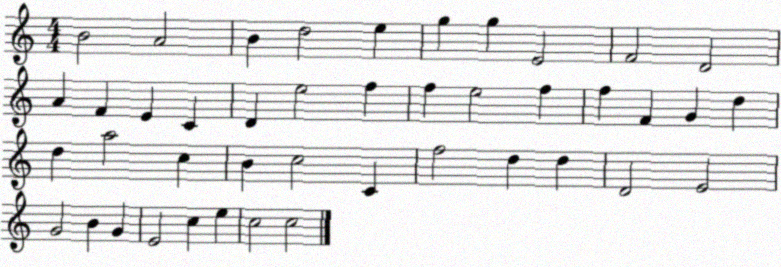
X:1
T:
M:4/4
L:1/8
K:C
B4 A4 | B2 d4 e2 | g2 g2 E4 | F4 D4 |
A2 F2 E2 C2 | D2 e4 f2 | f2 e4 f2 | f2 F2 G2 d2 |
d2 a4 c2 | B2 c4 C2 | f4 d2 d2 | D4 E4 |
G4 B2 G2 | E4 c2 e2 | c4 c4 |]